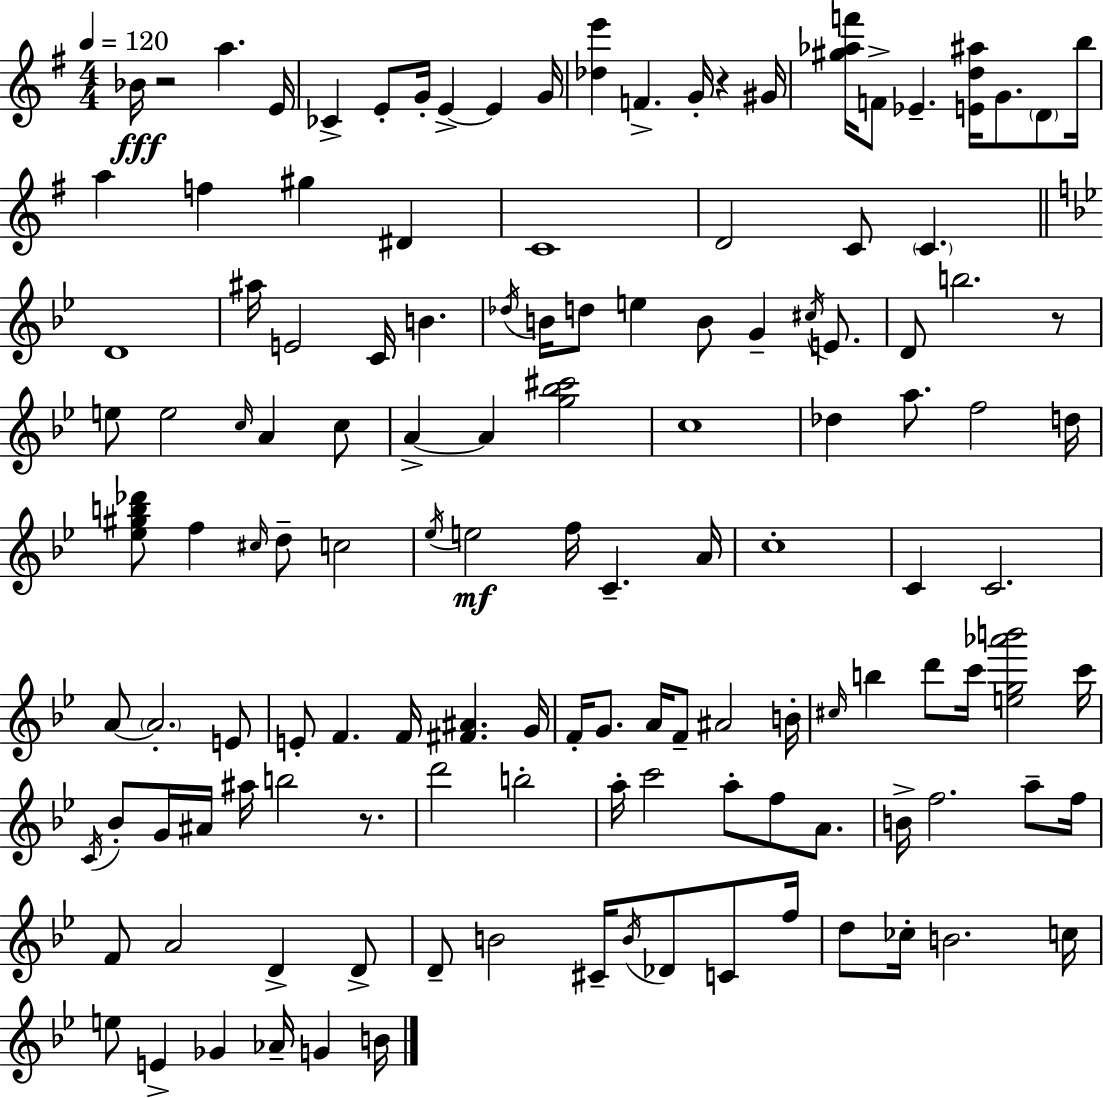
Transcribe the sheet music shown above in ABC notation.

X:1
T:
M:4/4
L:1/8
Q:1/4=120
K:G
!fff!_B/2 z4 a3 E/2 | !accent!_C2 .E .G/2 !accent!E2- E2 G/2 | [_de']2 !accent!=F3 .G/2 z2 ^G/2 | [^g_a=f']/2 !accent!=F !tenuto!_E3 [=Ed^a]/2 =G3/2 D b/2 |
a2 =f2 ^g2 ^D2 | C8 | D4 C C3 ||
K:Gm
D8 | ^a/2 =E4 C/2 =B3 | {/_d/2} =B/2 =d =e2 =B !tenuto!G2 {/^c/2} =E3/2 | D =b6 z |
=e =e4 {c/2} A2 c | !accent!A2- A2 [gb^c']4 | c8 | _d2 a3/2 f4 =d/2 |
[e^g=b_d'] f2 {^c/2} !tenuto!=d =c4 | {/e/2} !mf!=e4 f/2 !tenuto!C3 A/2 | .c8 | C2 C6 |
A- .A6 =E | .=E F3 F/2 [^F^A]3 G/2 | .F/2 G3/2 A/2 !tenuto!F ^A4 .=B/2 | {^c/2} =b2 d' =c'/2 [=eg_a'=b']4 =c'/2 |
{/C/2} .B G/2 ^A/2 ^a/2 =b4 z3/2 | d'4 .=b4 | .a/2 c'4 .a f A3/2 | !accent!=B/2 f6 !tenuto!a f/2 |
F A4 !accent!D2 !accent!D | !tenuto!D =B4 !tenuto!^C/2 {/=B/2} _D =C f/2 | d ._c/2 =B6 =c/2 | =e !accent!=E2 _G2 !tenuto!_A/2 =G2 =B/2 |]